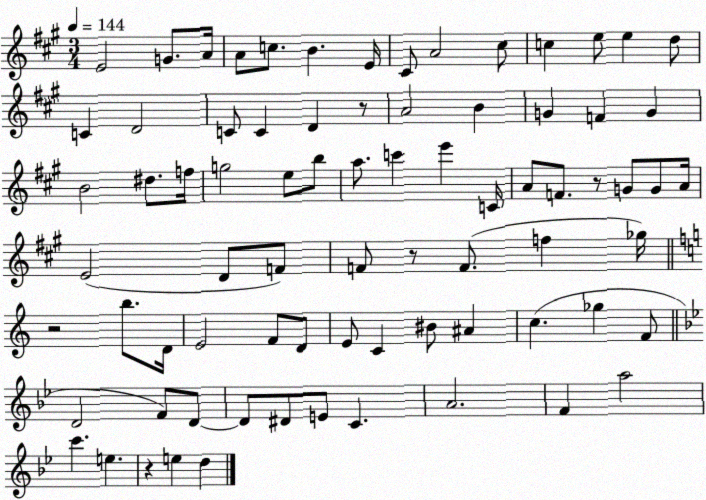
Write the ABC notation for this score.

X:1
T:
M:3/4
L:1/8
Q:1/4=144
K:A
E4 =G3/2 A/2 | A =c3/2 B3 E/2 | C A4 c | =c2 e e2 d |
=C2 D4 | =C =C2 D2 z | A4 B2 | =G2 =F2 =G2 |
B4 ^d3/2 =f/2 | =g4 e b | a3/2 =c'2 e'2 =C/2 | A =F3/2 z =G =G A/2 |
(E4 D =F) | =F z (=F3/2 =f2 _g/2) ||
K:C
z4 b3/2 D/2 | E4 F D | E C2 ^B ^A2 | (c3 _g2 F ||
K:Bb
D4 F) D- | D ^D =E C3 | A6 | F2 a4 |
c'3 =e3 | z2 =e2 d2 |]